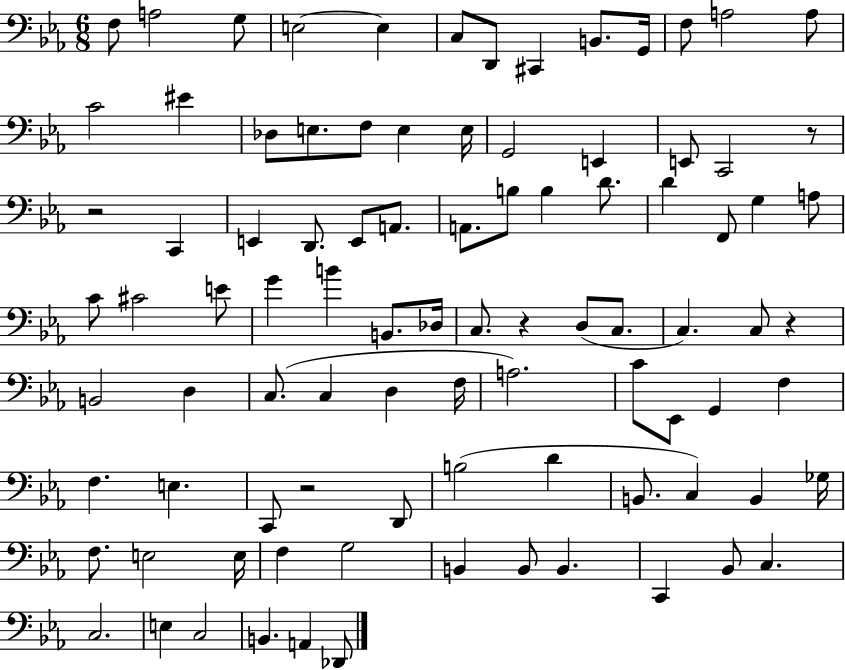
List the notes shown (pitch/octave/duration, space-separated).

F3/e A3/h G3/e E3/h E3/q C3/e D2/e C#2/q B2/e. G2/s F3/e A3/h A3/e C4/h E#4/q Db3/e E3/e. F3/e E3/q E3/s G2/h E2/q E2/e C2/h R/e R/h C2/q E2/q D2/e. E2/e A2/e. A2/e. B3/e B3/q D4/e. D4/q F2/e G3/q A3/e C4/e C#4/h E4/e G4/q B4/q B2/e. Db3/s C3/e. R/q D3/e C3/e. C3/q. C3/e R/q B2/h D3/q C3/e. C3/q D3/q F3/s A3/h. C4/e Eb2/e G2/q F3/q F3/q. E3/q. C2/e R/h D2/e B3/h D4/q B2/e. C3/q B2/q Gb3/s F3/e. E3/h E3/s F3/q G3/h B2/q B2/e B2/q. C2/q Bb2/e C3/q. C3/h. E3/q C3/h B2/q. A2/q Db2/e